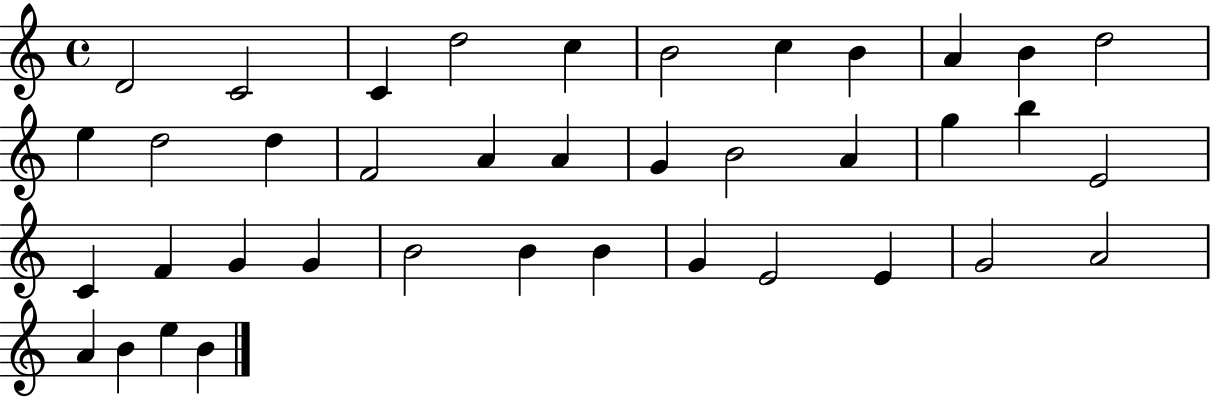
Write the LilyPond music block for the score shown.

{
  \clef treble
  \time 4/4
  \defaultTimeSignature
  \key c \major
  d'2 c'2 | c'4 d''2 c''4 | b'2 c''4 b'4 | a'4 b'4 d''2 | \break e''4 d''2 d''4 | f'2 a'4 a'4 | g'4 b'2 a'4 | g''4 b''4 e'2 | \break c'4 f'4 g'4 g'4 | b'2 b'4 b'4 | g'4 e'2 e'4 | g'2 a'2 | \break a'4 b'4 e''4 b'4 | \bar "|."
}